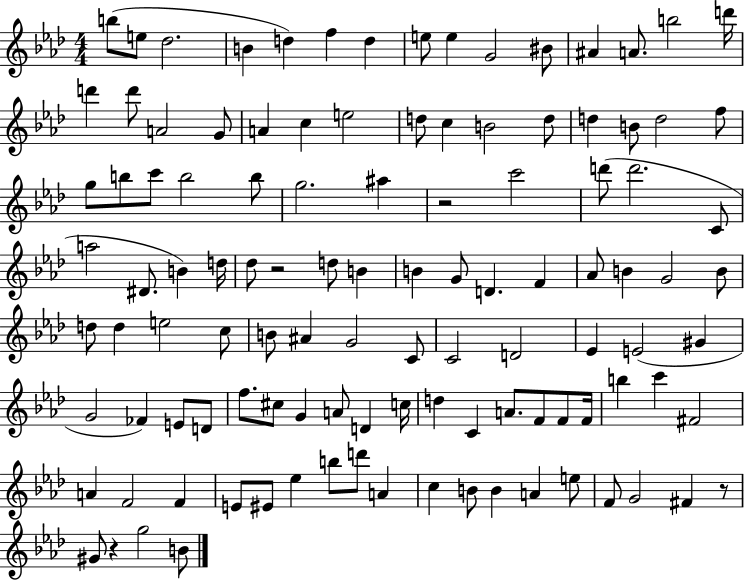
B5/e E5/e Db5/h. B4/q D5/q F5/q D5/q E5/e E5/q G4/h B#4/e A#4/q A4/e. B5/h D6/s D6/q D6/e A4/h G4/e A4/q C5/q E5/h D5/e C5/q B4/h D5/e D5/q B4/e D5/h F5/e G5/e B5/e C6/e B5/h B5/e G5/h. A#5/q R/h C6/h D6/e D6/h. C4/e A5/h D#4/e. B4/q D5/s Db5/e R/h D5/e B4/q B4/q G4/e D4/q. F4/q Ab4/e B4/q G4/h B4/e D5/e D5/q E5/h C5/e B4/e A#4/q G4/h C4/e C4/h D4/h Eb4/q E4/h G#4/q G4/h Fb4/q E4/e D4/e F5/e. C#5/e G4/q A4/e D4/q C5/s D5/q C4/q A4/e. F4/e F4/e F4/s B5/q C6/q F#4/h A4/q F4/h F4/q E4/e E#4/e Eb5/q B5/e D6/e A4/q C5/q B4/e B4/q A4/q E5/e F4/e G4/h F#4/q R/e G#4/e R/q G5/h B4/e